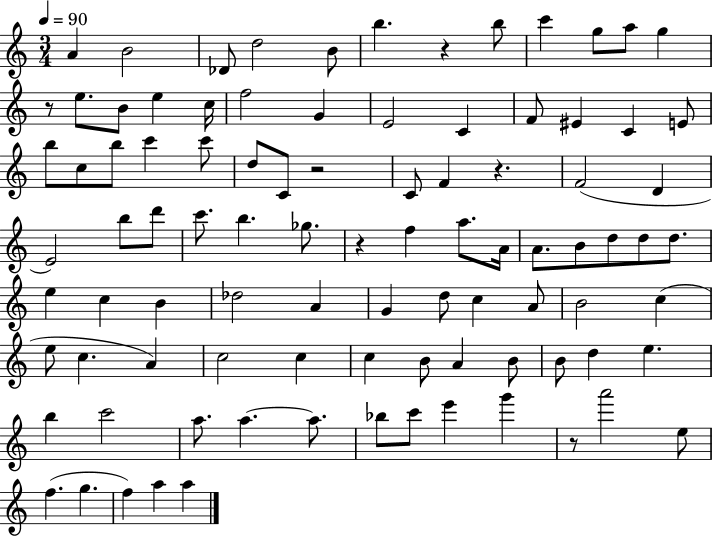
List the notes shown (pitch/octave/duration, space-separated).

A4/q B4/h Db4/e D5/h B4/e B5/q. R/q B5/e C6/q G5/e A5/e G5/q R/e E5/e. B4/e E5/q C5/s F5/h G4/q E4/h C4/q F4/e E#4/q C4/q E4/e B5/e C5/e B5/e C6/q C6/e D5/e C4/e R/h C4/e F4/q R/q. F4/h D4/q E4/h B5/e D6/e C6/e. B5/q. Gb5/e. R/q F5/q A5/e. A4/s A4/e. B4/e D5/e D5/e D5/e. E5/q C5/q B4/q Db5/h A4/q G4/q D5/e C5/q A4/e B4/h C5/q E5/e C5/q. A4/q C5/h C5/q C5/q B4/e A4/q B4/e B4/e D5/q E5/q. B5/q C6/h A5/e. A5/q. A5/e. Bb5/e C6/e E6/q G6/q R/e A6/h E5/e F5/q. G5/q. F5/q A5/q A5/q